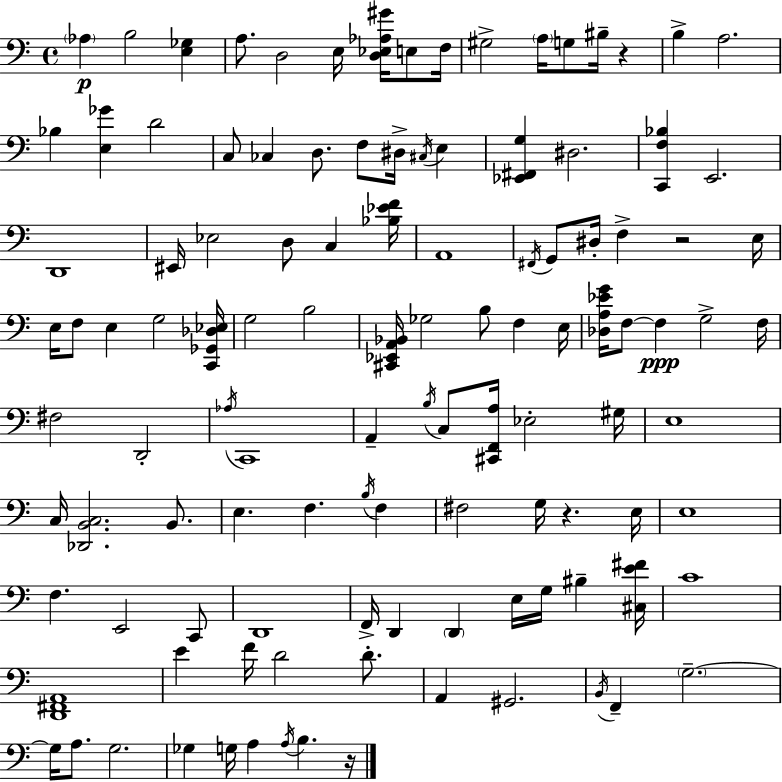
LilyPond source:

{
  \clef bass
  \time 4/4
  \defaultTimeSignature
  \key c \major
  \parenthesize aes4\p b2 <e ges>4 | a8. d2 e16 <d ees aes gis'>16 e8 f16 | gis2-> \parenthesize a16 g8 bis16-- r4 | b4-> a2. | \break bes4 <e ges'>4 d'2 | c8 ces4 d8. f8 dis16-> \acciaccatura { cis16 } e4 | <ees, fis, g>4 dis2. | <c, f bes>4 e,2. | \break d,1 | eis,16 ees2 d8 c4 <bes ees' f'>16 | a,1 | \acciaccatura { fis,16 } g,8 dis16-. f4-> r2 e16 | \break e16 f8 e4 g2 <c, ges, des ees>16 | g2 b2 | <cis, ees, a, bes,>16 ges2 b8 f4 e16 | <des a ees' g'>16 f8~ f4\ppp g2-> f16 | \break fis2 d,2-. | \acciaccatura { aes16 } c,1 | a,4-- \acciaccatura { b16 } c8 <cis, f, a>16 ees2-. gis16 | e1 | \break c16 <des, b, c>2. b,8. | e4. f4. \acciaccatura { b16 } f4 | fis2 g16 r4. e16 | e1 | \break f4. e,2 c,8 | d,1 | f,16-> d,4 \parenthesize d,4 e16 g16 bis4-- <cis e' fis'>16 | c'1 | \break <d, fis, a,>1 | e'4 f'16 d'2 d'8.-. | a,4 gis,2. | \acciaccatura { b,16 } f,4-- \parenthesize g2.--~ | \break g16 a8. g2. | ges4 g16 a4 \acciaccatura { a16 } b4. r16 | \bar "|."
}